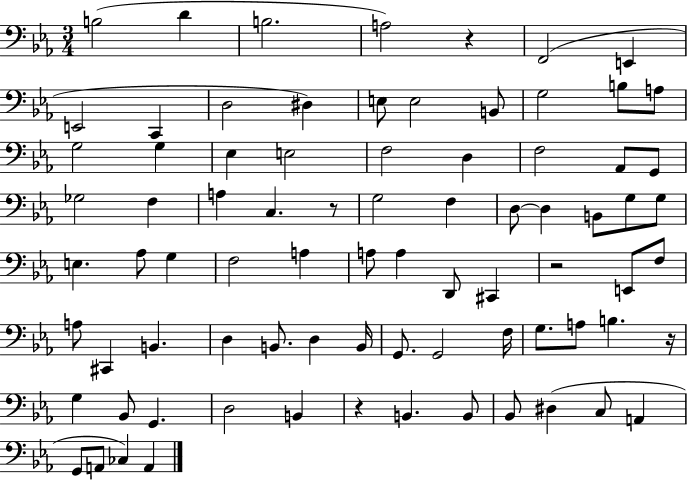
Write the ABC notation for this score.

X:1
T:
M:3/4
L:1/8
K:Eb clef=bass
(=B,4 D2 | =B,6 | =A,4) z2 | (F,,4 =E,,2 |
=E,,4 C,,2 | D,4 ^D,2) | =E, =E,4 =B,, | G,4 =B, =A, |
G,4 G,2 | E,2 =E,4 | F,4 D,2 | F,4 A,, G,, |
_G,4 F,2 | =A,2 C,3 z | G,4 F,2 | D,- D,2 =B,, G, G, |
=E,3 A, G,2 | F,4 =A,2 | =A, =A,2 D,, ^C,,2 | z4 =E,, F, |
=A, ^C,,2 =B,,3 | D,2 =B,,3/2 D,2 =B,,/2 | G,,3/2 G,,4 F,/2 | G,3/2 =A, =B,3 z/2 |
G,2 B,, G,,3 | D,4 =B,,2 | z2 =B,,3 =B,, | B,, (^D,2 C, =A,,2 |
G,, =A,, _C,2) =A,,2 |]